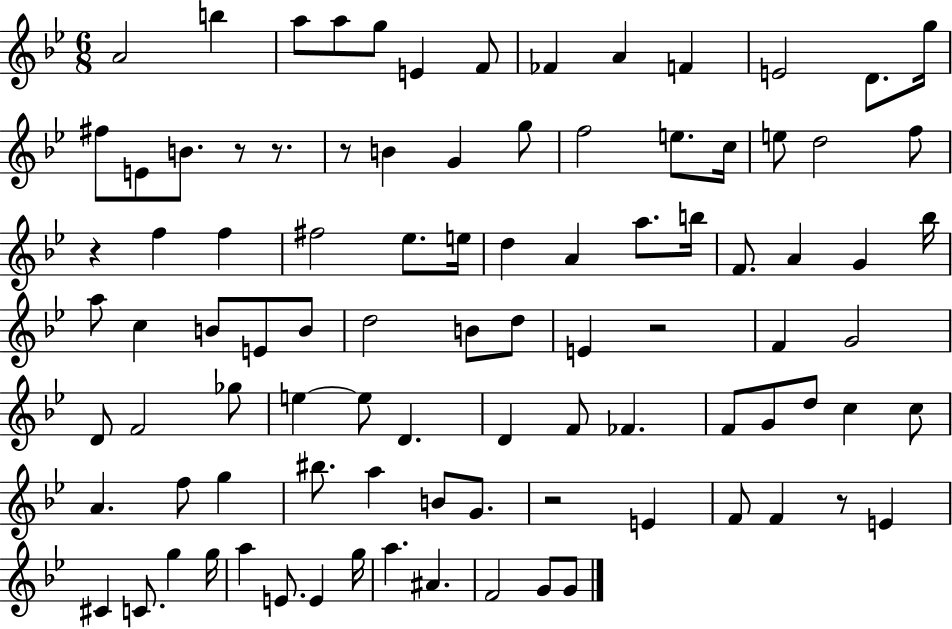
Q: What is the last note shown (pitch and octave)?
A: G4